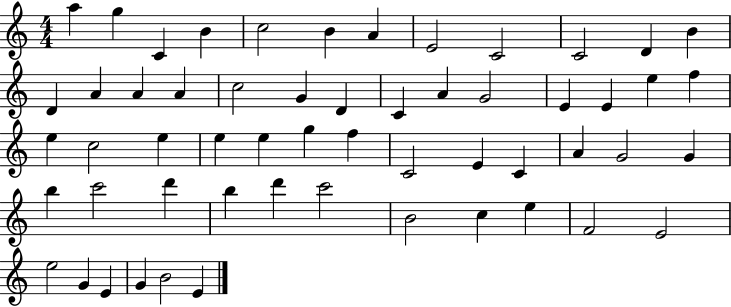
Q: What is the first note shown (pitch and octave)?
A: A5